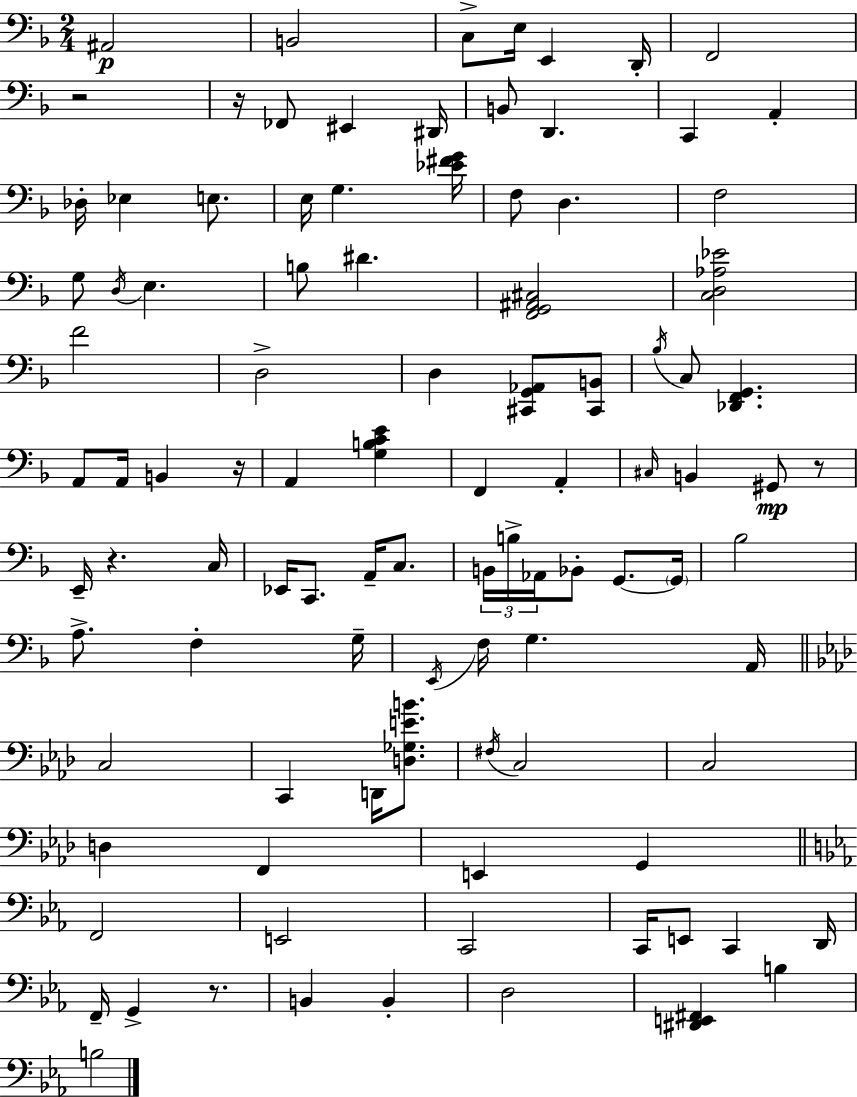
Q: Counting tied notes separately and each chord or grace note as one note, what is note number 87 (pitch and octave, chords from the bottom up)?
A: F2